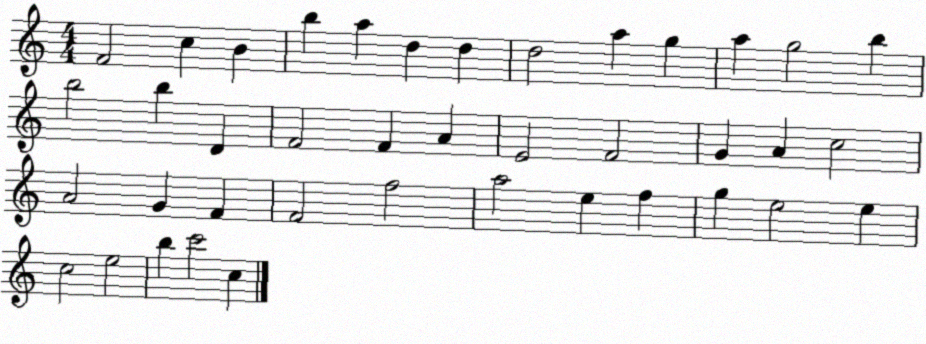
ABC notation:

X:1
T:
M:4/4
L:1/8
K:C
F4 c2 B2 | b2 a2 d2 d2 | d4 a2 g2 | a2 g4 b2 |
b4 b2 D2 | F4 F2 A2 | E4 F4 | G2 A2 c4 |
A4 G2 F2 | F4 f4 | a4 e2 f2 | g2 e4 e2 |
c4 e4 | b2 c'4 c2 |]